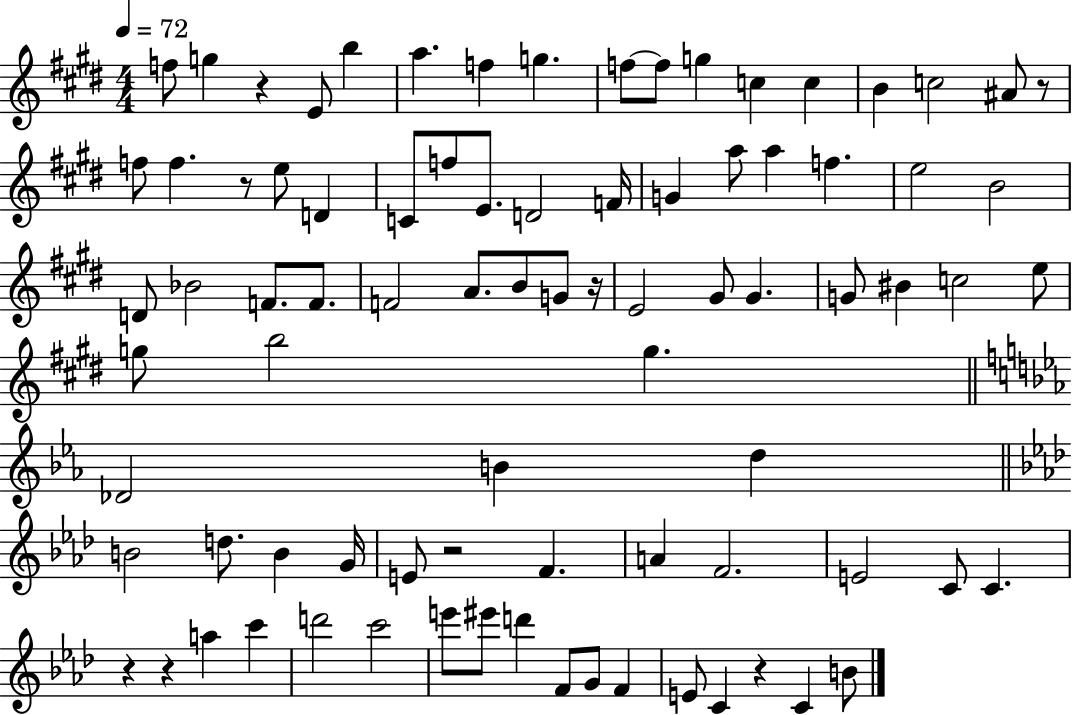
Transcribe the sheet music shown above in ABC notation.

X:1
T:
M:4/4
L:1/8
Q:1/4=72
K:E
=f =g2 z2 E b2 | a3 =f2 =g3 | =f- =f =g2 =c2 =c2 | B2 =c4 ^A z |
=f =f3 z e =D2 | =C =f E3/2 =D4 =F/2 | =G2 a a2 =f3 | e4 B4 |
=D _B4 =F3/2 =F3/2 | =F4 A3/2 B =G z/2 | E4 G G3 | =G ^B2 =c4 e |
=g b4 =g3 ||
K:Cm
_D4 =B2 =d2 ||
K:Ab
=B4 =d3/2 =B2 G/2 | =E z4 F3 | =A2 F6 | =E4 C C3 |
z2 z2 =a2 c'2 | =d'4 c'4 | =e' ^e' =d'2 F G F2 | =E C2 z2 C2 =B |]